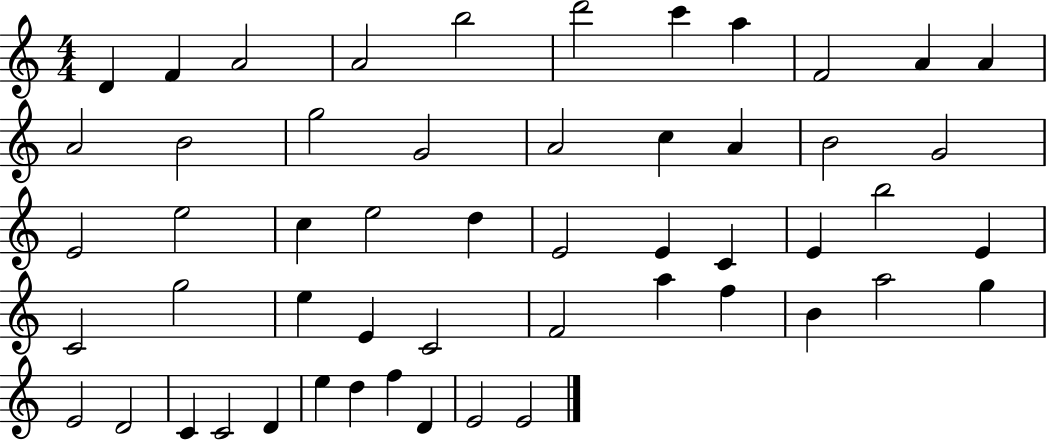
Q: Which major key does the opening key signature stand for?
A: C major